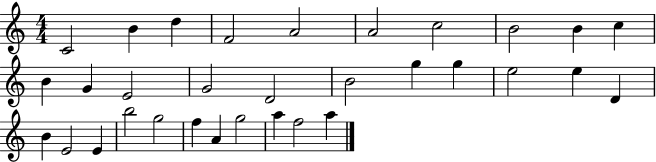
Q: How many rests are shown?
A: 0